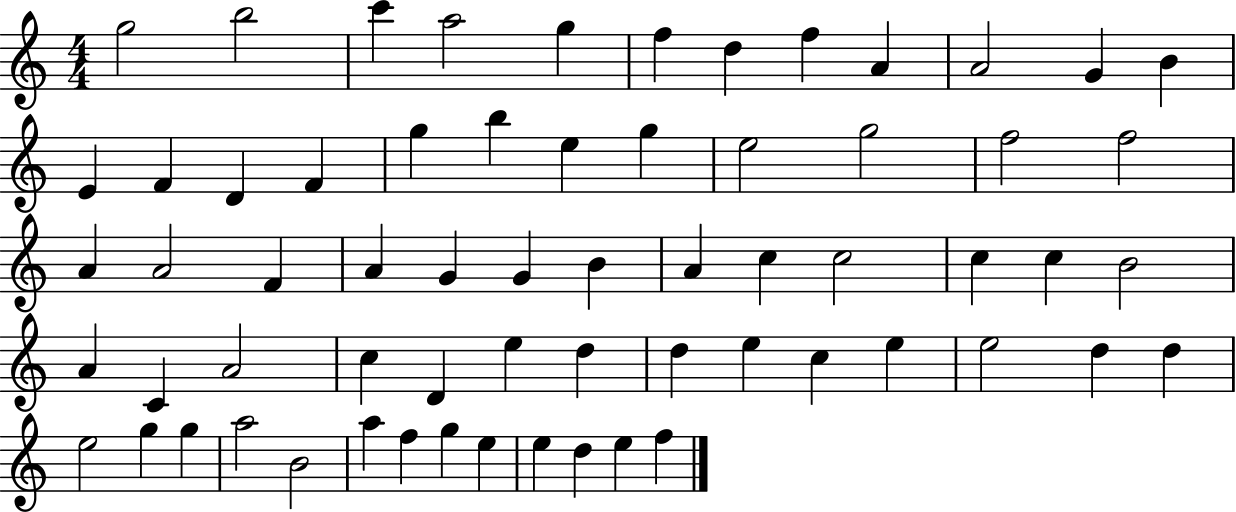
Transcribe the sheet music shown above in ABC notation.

X:1
T:
M:4/4
L:1/8
K:C
g4 b4 | c'2 a4 g2 | f2 d2 f2 A2 | A4 G2 B2 |
E2 F2 D2 F2 | g2 b2 e2 g2 | e4 g4 | f4 f4 |
A2 A4 F2 | A2 G2 G2 B2 | A2 c2 c4 | c2 c2 B4 |
A2 C2 A4 | c2 D2 e2 d2 | d2 e2 c2 e2 | e4 d2 d2 |
e4 g2 g2 | a4 B4 | a2 f2 g2 e2 | e2 d2 e2 f2 |]